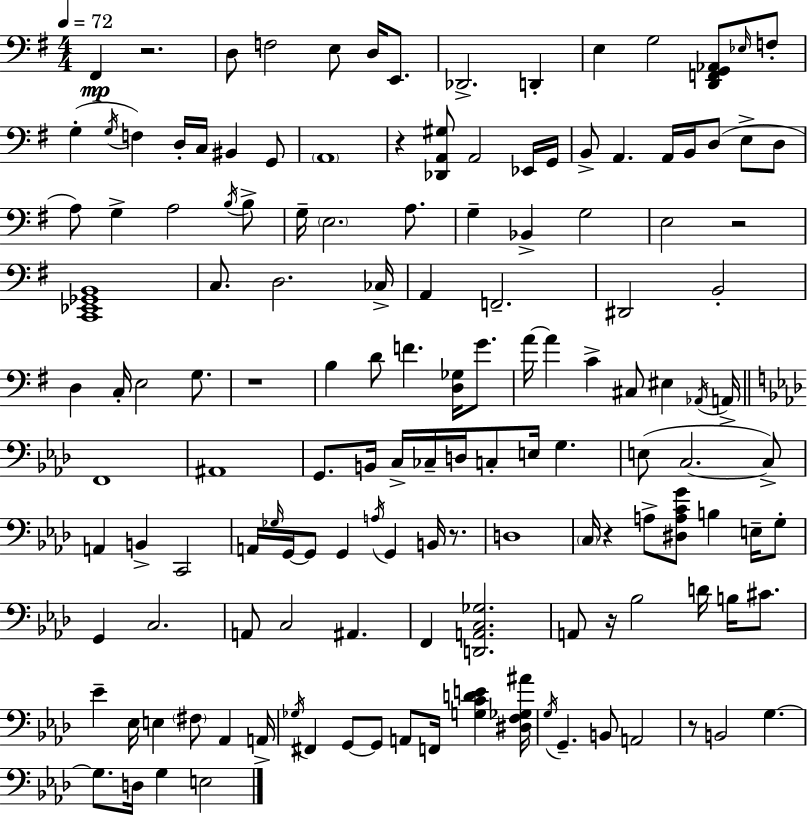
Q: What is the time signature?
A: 4/4